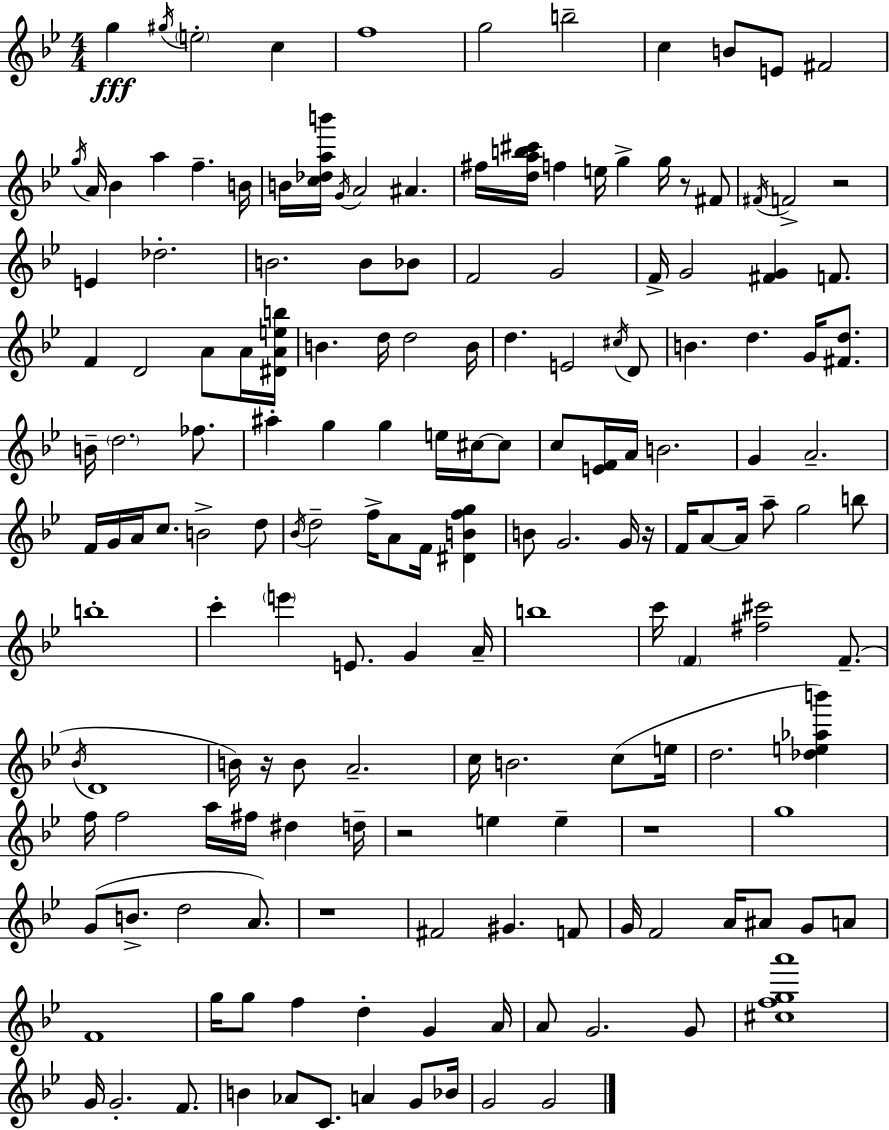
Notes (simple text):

G5/q {G#5/s} E5/h C5/q F5/w G5/h B5/h C5/q B4/e E4/e F#4/h {G5/s} A4/s Bb4/q A5/q F5/q. B4/s B4/s [C5,Db5,A5,B6]/s {G4/s} A4/h A#4/q. F#5/s [D5,A5,B5,C#6]/s F5/q E5/s G5/q G5/s R/e F#4/e {F#4/s} F4/h R/h E4/q Db5/h. B4/h. B4/e Bb4/e F4/h G4/h F4/s G4/h [F#4,G4]/q F4/e. F4/q D4/h A4/e A4/s [D#4,A4,E5,B5]/s B4/q. D5/s D5/h B4/s D5/q. E4/h {C#5/s} D4/e B4/q. D5/q. G4/s [F#4,D5]/e. B4/s D5/h. Fb5/e. A#5/q G5/q G5/q E5/s C#5/s C#5/e C5/e [E4,F4]/s A4/s B4/h. G4/q A4/h. F4/s G4/s A4/s C5/e. B4/h D5/e {Bb4/s} D5/h F5/s A4/e F4/s [D#4,B4,F5,G5]/q B4/e G4/h. G4/s R/s F4/s A4/e A4/s A5/e G5/h B5/e B5/w C6/q E6/q E4/e. G4/q A4/s B5/w C6/s F4/q [F#5,C#6]/h F4/e. {Bb4/s} D4/w B4/s R/s B4/e A4/h. C5/s B4/h. C5/e E5/s D5/h. [Db5,E5,Ab5,B6]/q F5/s F5/h A5/s F#5/s D#5/q D5/s R/h E5/q E5/q R/w G5/w G4/e B4/e. D5/h A4/e. R/w F#4/h G#4/q. F4/e G4/s F4/h A4/s A#4/e G4/e A4/e F4/w G5/s G5/e F5/q D5/q G4/q A4/s A4/e G4/h. G4/e [C#5,F5,G5,A6]/w G4/s G4/h. F4/e. B4/q Ab4/e C4/e. A4/q G4/e Bb4/s G4/h G4/h